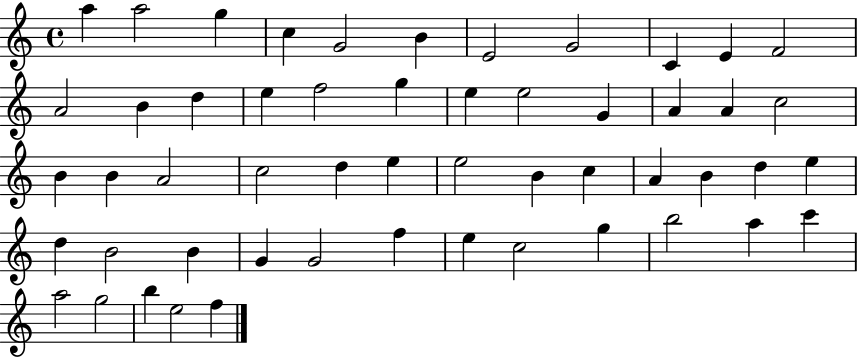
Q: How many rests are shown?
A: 0